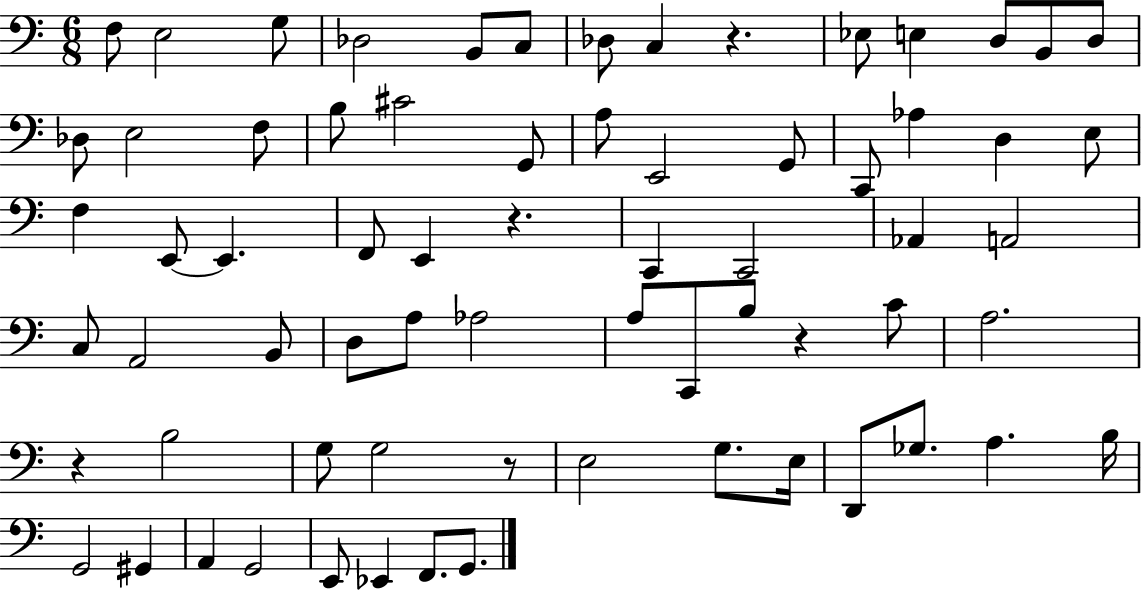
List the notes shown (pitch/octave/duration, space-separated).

F3/e E3/h G3/e Db3/h B2/e C3/e Db3/e C3/q R/q. Eb3/e E3/q D3/e B2/e D3/e Db3/e E3/h F3/e B3/e C#4/h G2/e A3/e E2/h G2/e C2/e Ab3/q D3/q E3/e F3/q E2/e E2/q. F2/e E2/q R/q. C2/q C2/h Ab2/q A2/h C3/e A2/h B2/e D3/e A3/e Ab3/h A3/e C2/e B3/e R/q C4/e A3/h. R/q B3/h G3/e G3/h R/e E3/h G3/e. E3/s D2/e Gb3/e. A3/q. B3/s G2/h G#2/q A2/q G2/h E2/e Eb2/q F2/e. G2/e.